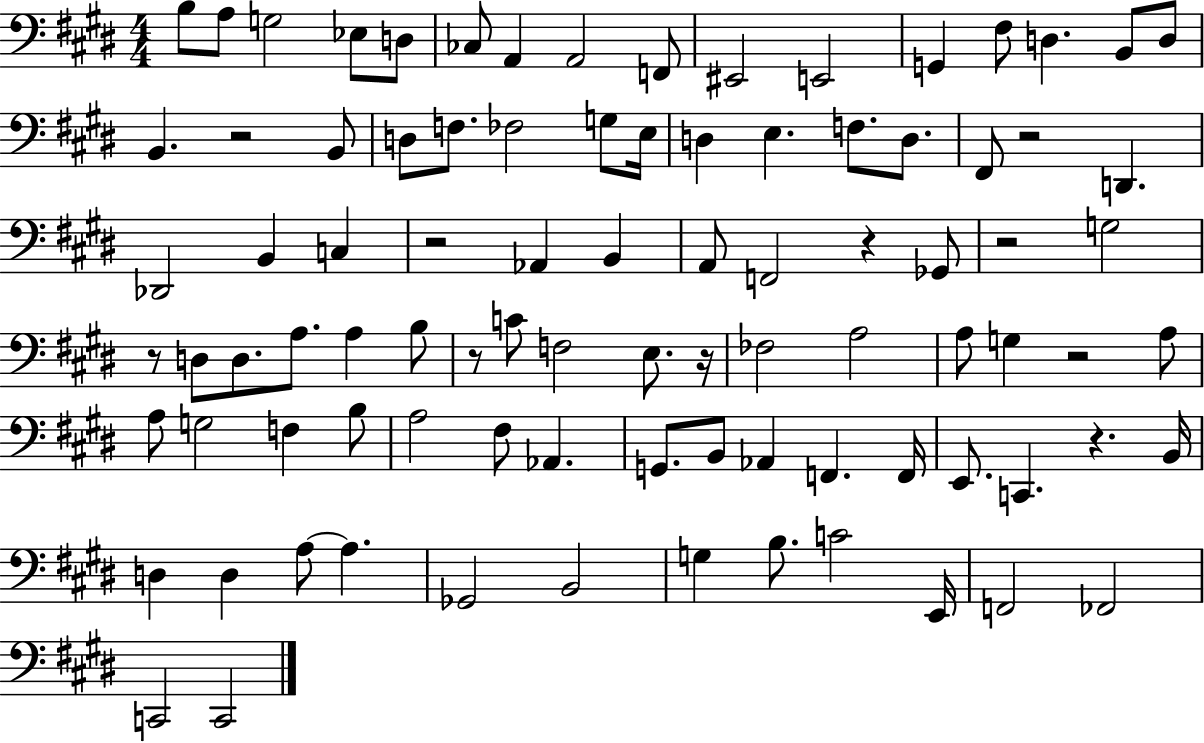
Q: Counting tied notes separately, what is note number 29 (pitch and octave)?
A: D2